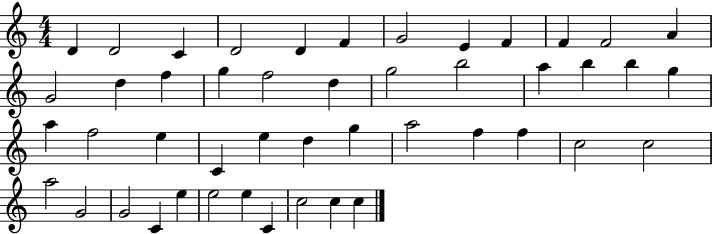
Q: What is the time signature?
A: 4/4